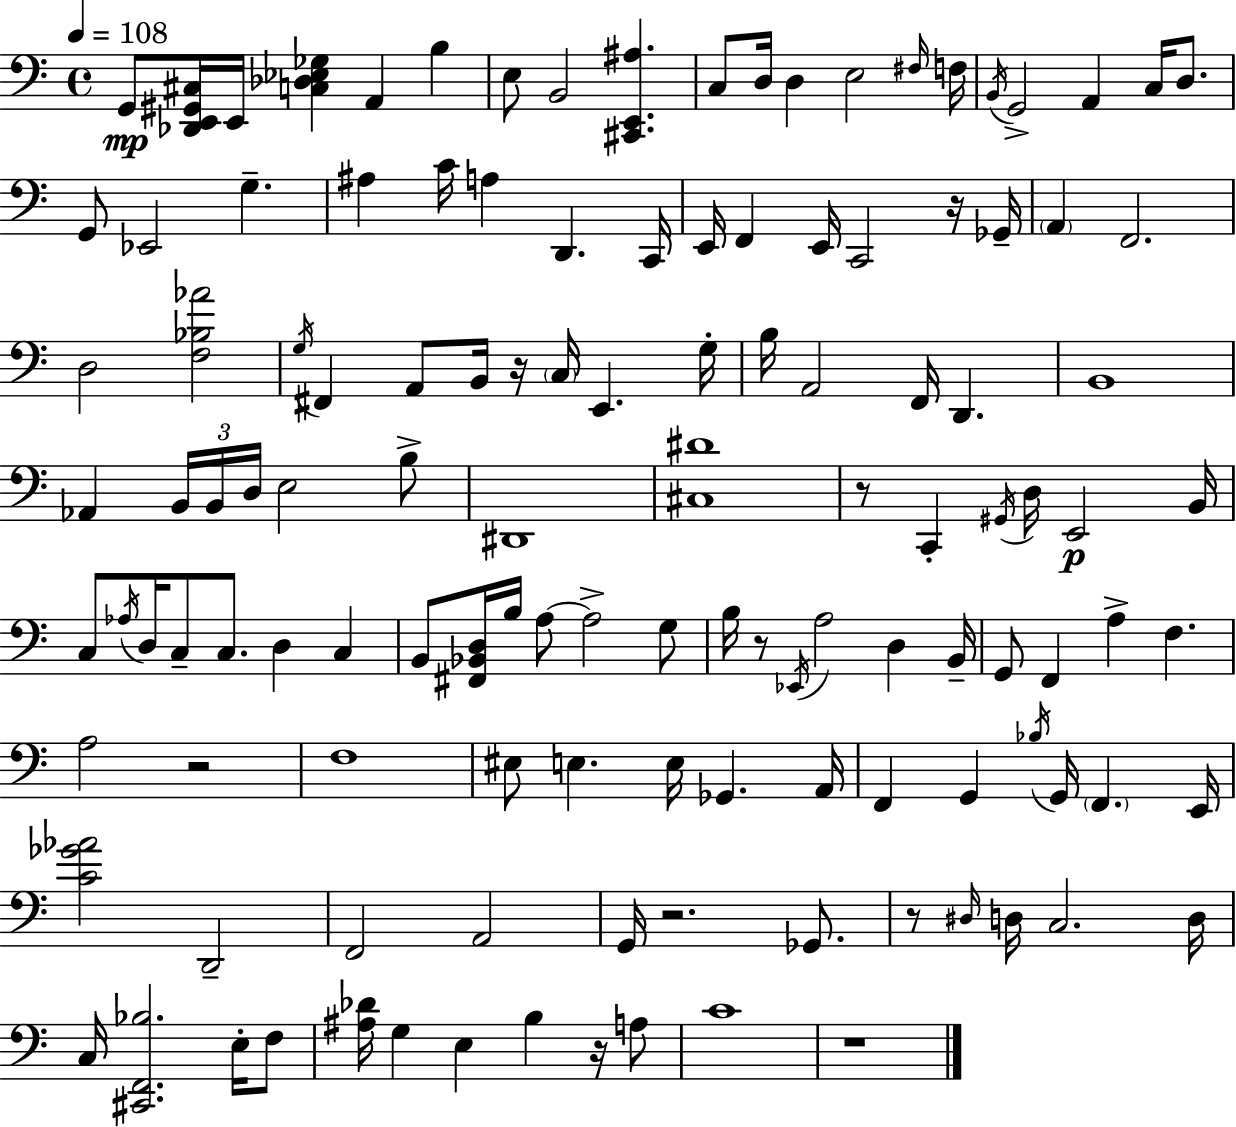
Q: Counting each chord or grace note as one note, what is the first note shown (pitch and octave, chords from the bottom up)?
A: G2